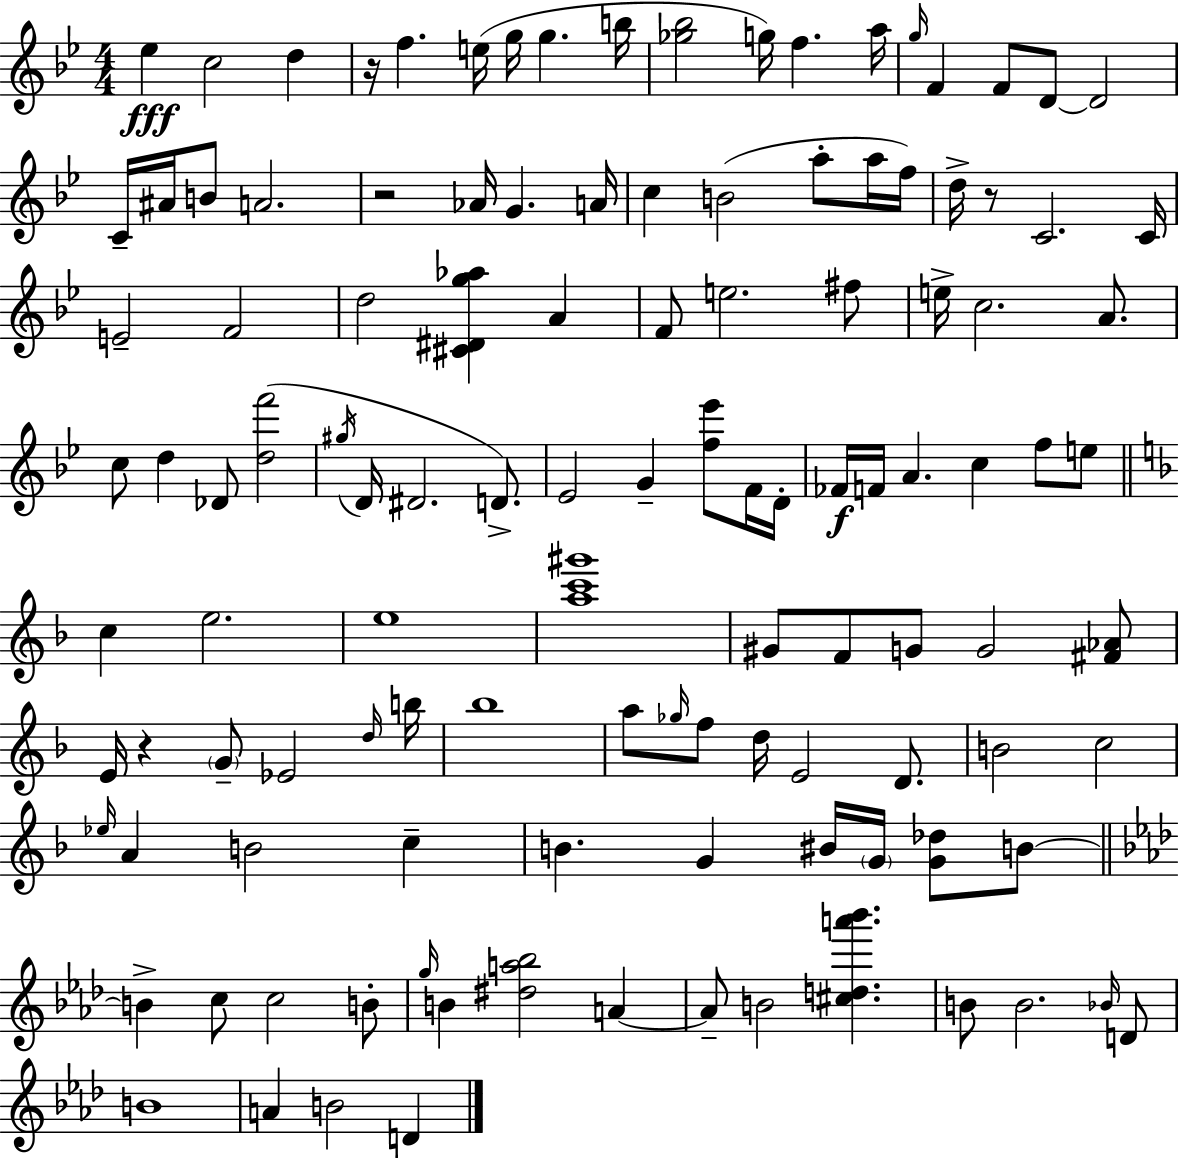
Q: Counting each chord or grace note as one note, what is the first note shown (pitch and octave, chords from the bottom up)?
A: Eb5